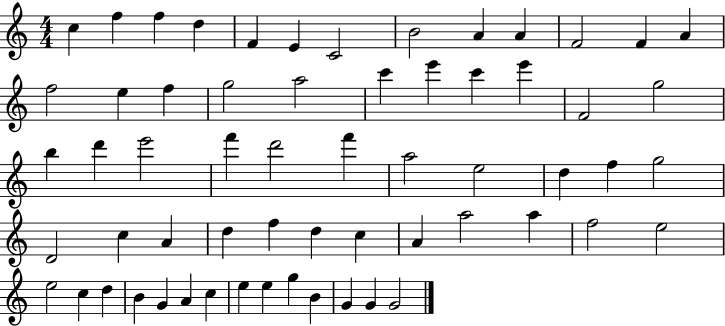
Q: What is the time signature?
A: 4/4